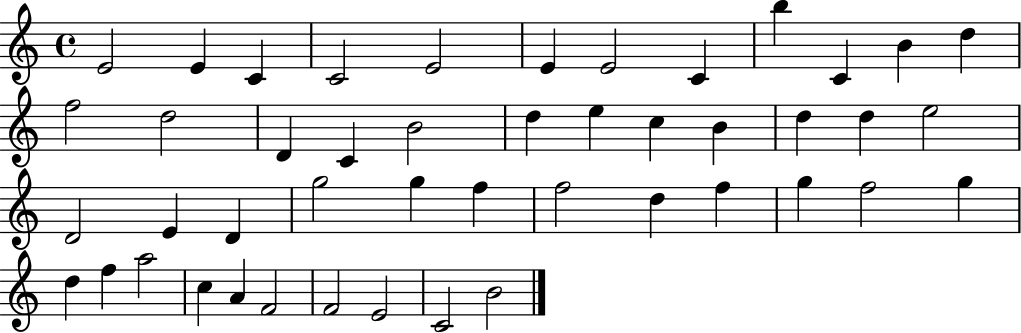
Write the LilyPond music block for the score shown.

{
  \clef treble
  \time 4/4
  \defaultTimeSignature
  \key c \major
  e'2 e'4 c'4 | c'2 e'2 | e'4 e'2 c'4 | b''4 c'4 b'4 d''4 | \break f''2 d''2 | d'4 c'4 b'2 | d''4 e''4 c''4 b'4 | d''4 d''4 e''2 | \break d'2 e'4 d'4 | g''2 g''4 f''4 | f''2 d''4 f''4 | g''4 f''2 g''4 | \break d''4 f''4 a''2 | c''4 a'4 f'2 | f'2 e'2 | c'2 b'2 | \break \bar "|."
}